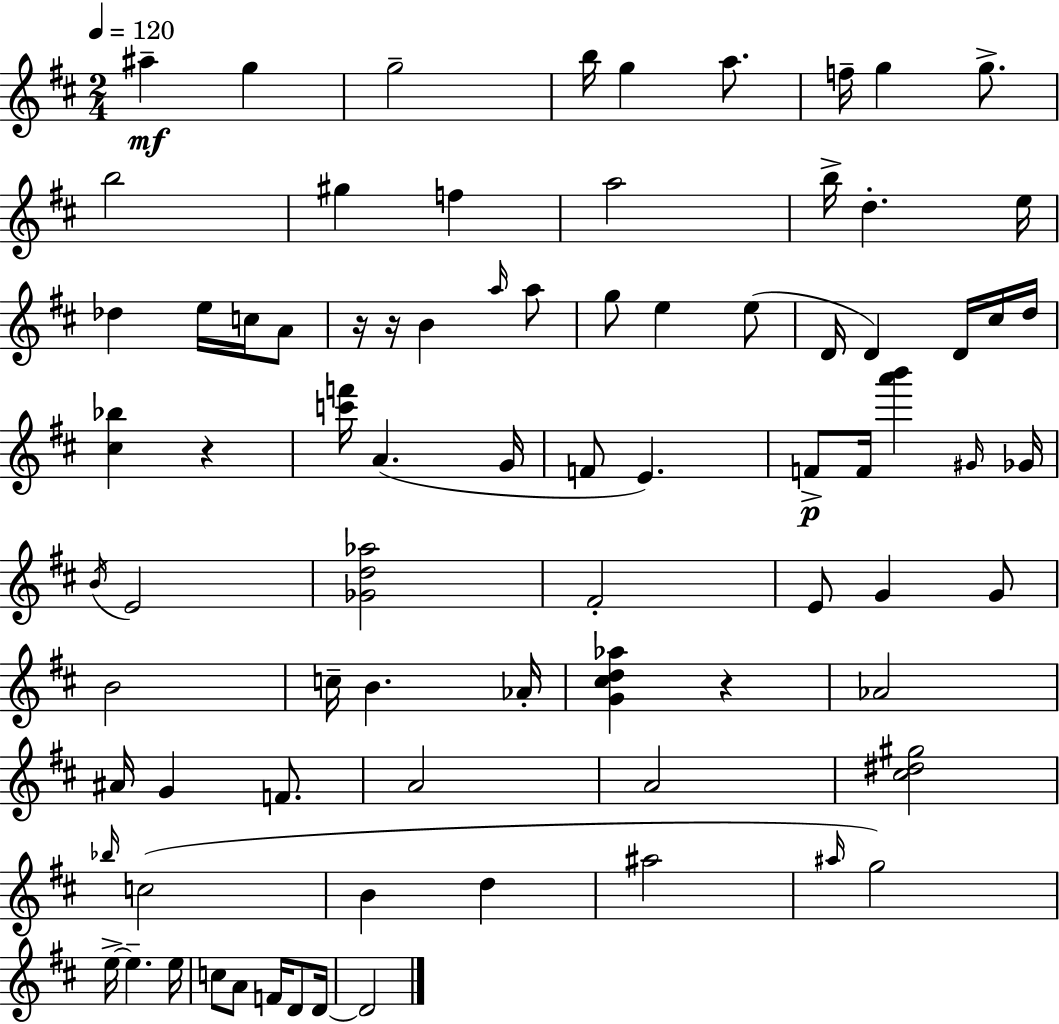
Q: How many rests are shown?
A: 4